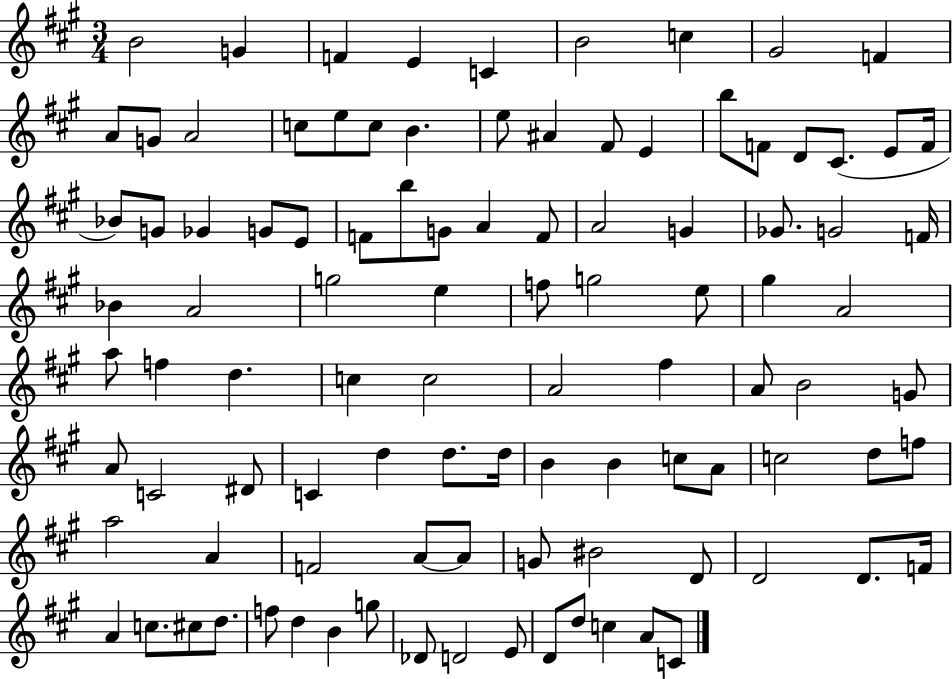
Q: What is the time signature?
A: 3/4